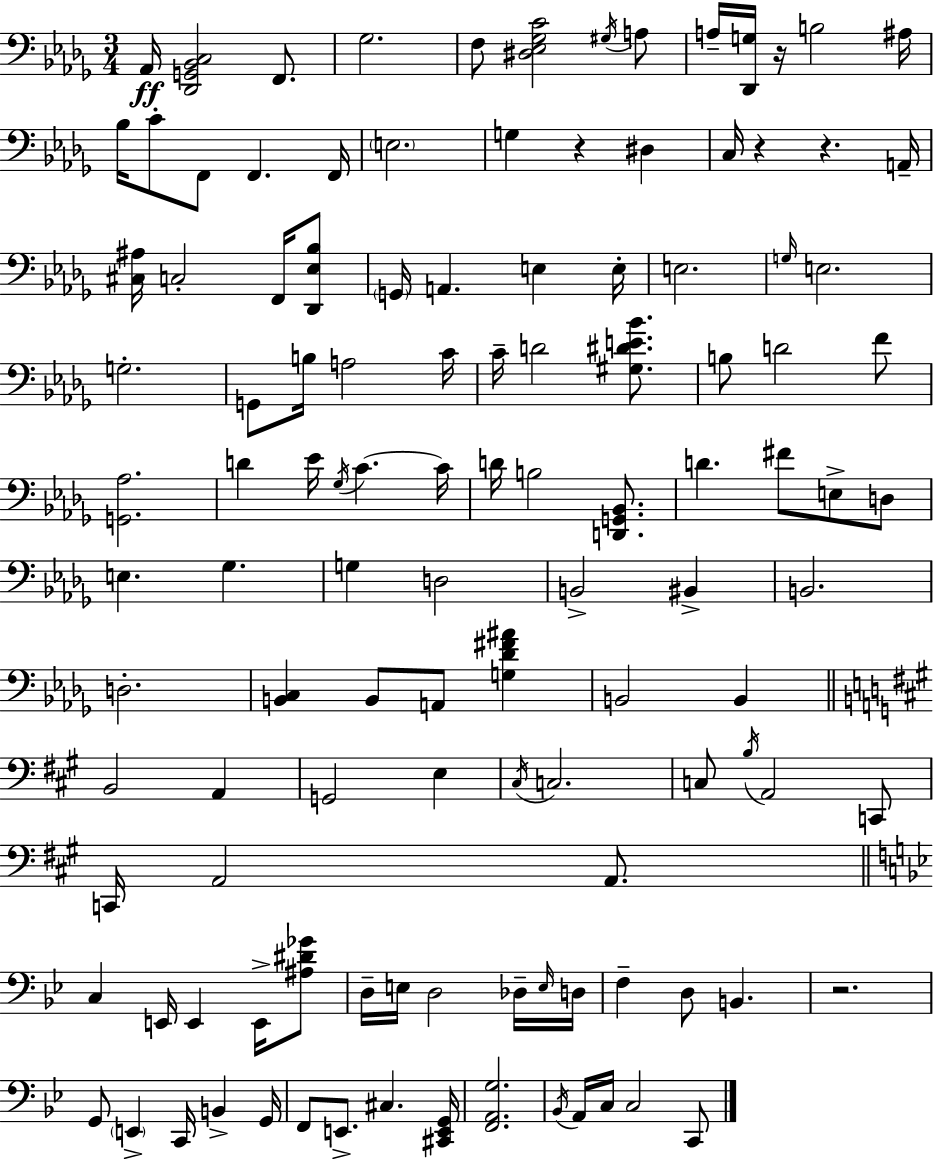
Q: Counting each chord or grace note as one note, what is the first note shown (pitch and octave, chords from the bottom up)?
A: Ab2